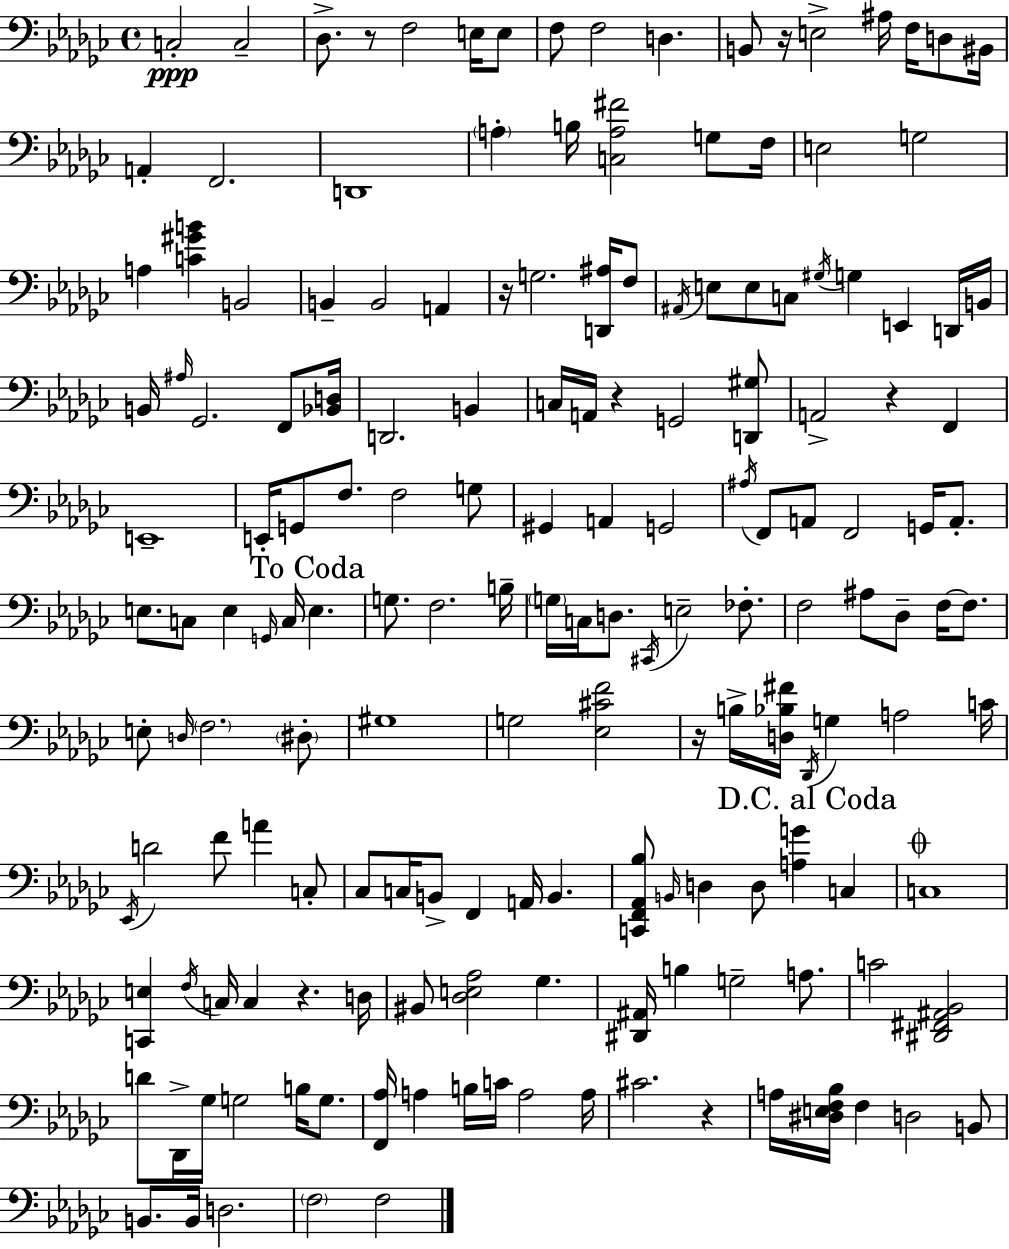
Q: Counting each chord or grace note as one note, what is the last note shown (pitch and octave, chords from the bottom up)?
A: F3